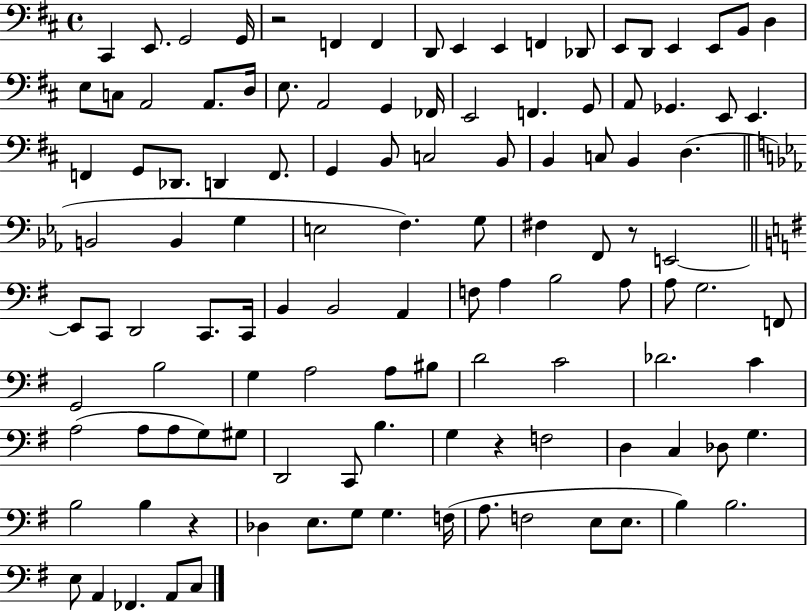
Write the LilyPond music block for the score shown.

{
  \clef bass
  \time 4/4
  \defaultTimeSignature
  \key d \major
  cis,4 e,8. g,2 g,16 | r2 f,4 f,4 | d,8 e,4 e,4 f,4 des,8 | e,8 d,8 e,4 e,8 b,8 d4 | \break e8 c8 a,2 a,8. d16 | e8. a,2 g,4 fes,16 | e,2 f,4. g,8 | a,8 ges,4. e,8 e,4. | \break f,4 g,8 des,8. d,4 f,8. | g,4 b,8 c2 b,8 | b,4 c8 b,4 d4.( | \bar "||" \break \key ees \major b,2 b,4 g4 | e2 f4.) g8 | fis4 f,8 r8 e,2~ | \bar "||" \break \key g \major e,8 c,8 d,2 c,8. c,16 | b,4 b,2 a,4 | f8 a4 b2 a8 | a8 g2. f,8 | \break g,2 b2 | g4 a2 a8 bis8 | d'2 c'2 | des'2. c'4 | \break a2( a8 a8 g8) gis8 | d,2 c,8 b4. | g4 r4 f2 | d4 c4 des8 g4. | \break b2 b4 r4 | des4 e8. g8 g4. f16( | a8. f2 e8 e8. | b4) b2. | \break e8 a,4 fes,4. a,8 c8 | \bar "|."
}